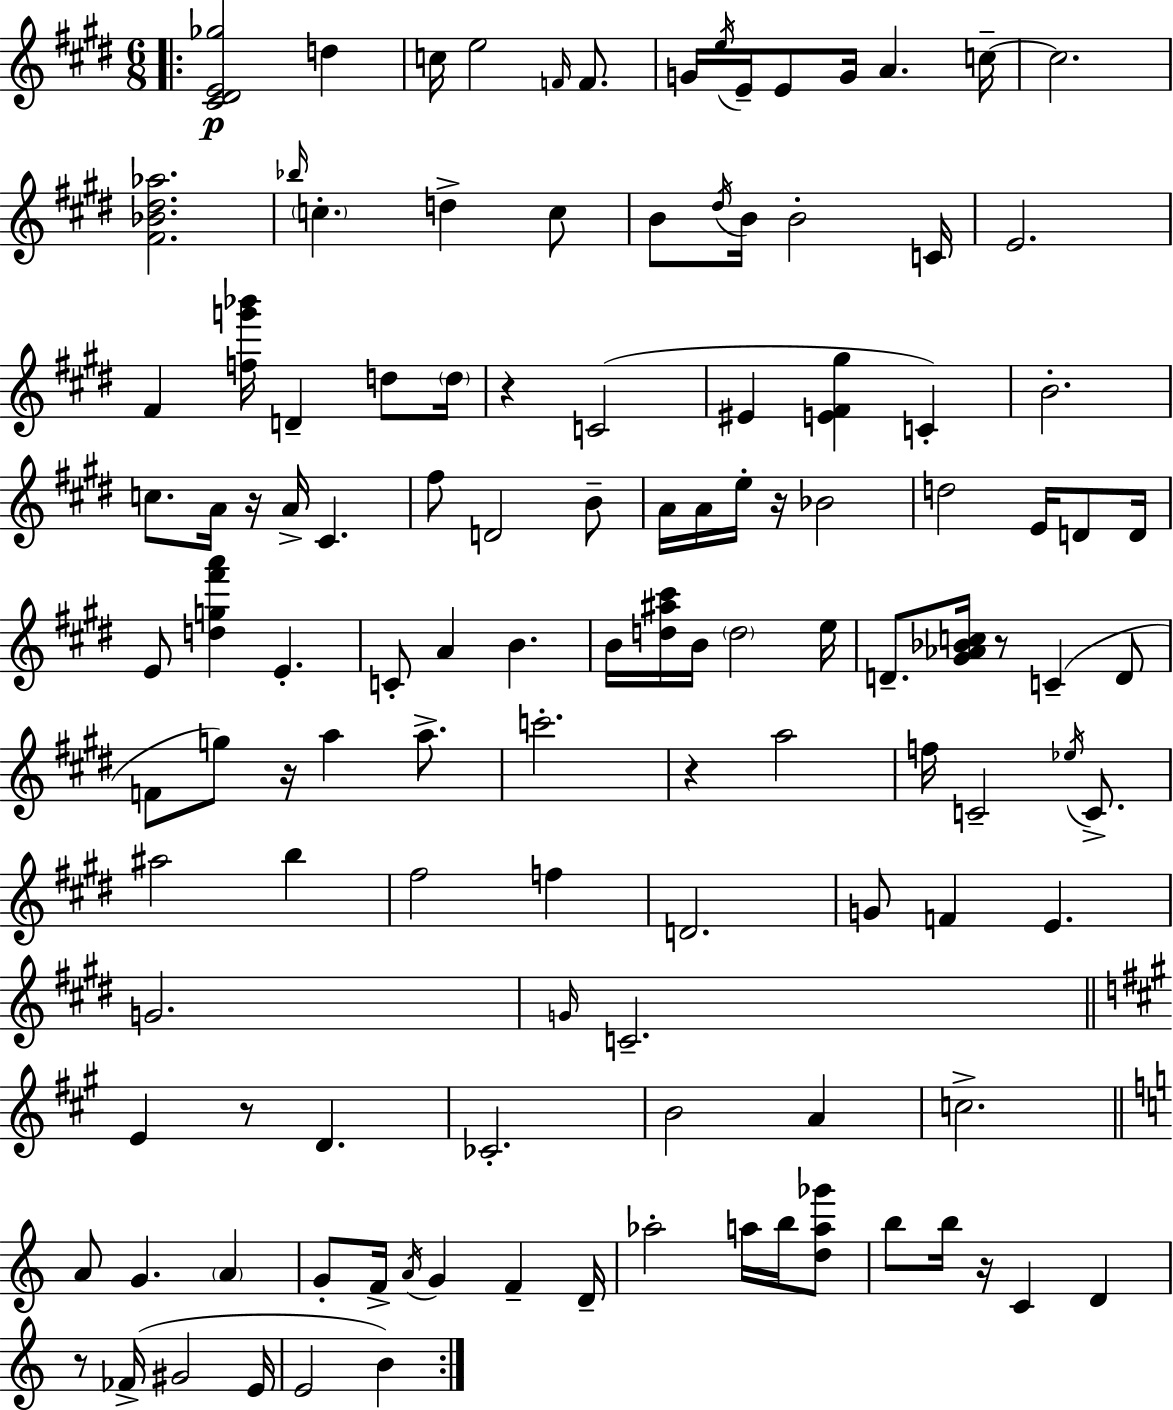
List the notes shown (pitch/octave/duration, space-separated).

[C#4,D#4,E4,Gb5]/h D5/q C5/s E5/h {F4/s} F4/e. G4/s {E5/s} E4/s E4/e G4/s A4/q. C5/s C5/h. [F#4,Bb4,D#5,Ab5]/h. {Bb5/s} C5/q. D5/q C5/e B4/e {D#5/s} B4/s B4/h C4/s E4/h. F#4/q [F5,G6,Bb6]/s D4/q D5/e D5/s R/q C4/h E#4/q [E4,F#4,G#5]/q C4/q B4/h. C5/e. A4/s R/s A4/s C#4/q. F#5/e D4/h B4/e A4/s A4/s E5/s R/s Bb4/h D5/h E4/s D4/e D4/s E4/e [D5,G5,F#6,A6]/q E4/q. C4/e A4/q B4/q. B4/s [D5,A#5,C#6]/s B4/s D5/h E5/s D4/e. [G#4,Ab4,Bb4,C5]/s R/e C4/q D4/e F4/e G5/e R/s A5/q A5/e. C6/h. R/q A5/h F5/s C4/h {Eb5/s} C4/e. A#5/h B5/q F#5/h F5/q D4/h. G4/e F4/q E4/q. G4/h. {G4/s} C4/h. E4/q R/e D4/q. Cb4/h. B4/h A4/q C5/h. A4/e G4/q. A4/q G4/e F4/s {A4/s} G4/q F4/q D4/s Ab5/h A5/s B5/s [D5,A5,Gb6]/e B5/e B5/s R/s C4/q D4/q R/e Fb4/s G#4/h E4/s E4/h B4/q